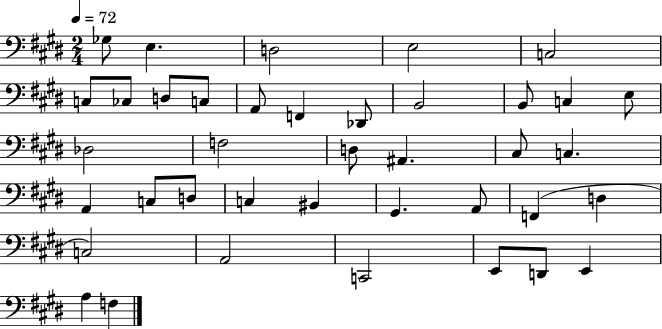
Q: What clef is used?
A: bass